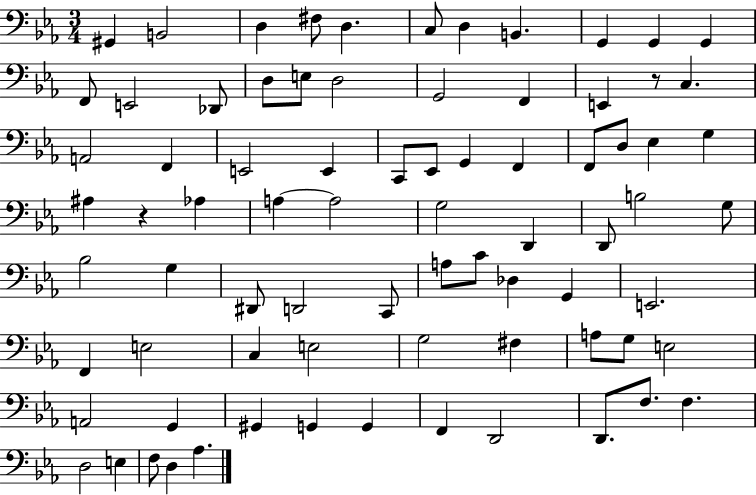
X:1
T:
M:3/4
L:1/8
K:Eb clef=bass
^G,,2 =B,,4 | D,2 ^F, D,3 | C, D,2 =B,,3 | G,,2 G,,2 G,,2 |
F,, =E,,4 _D,, | D, =E, D,4 | G,,4 F,,2 | =E,,2 z C,3 |
=A,,4 F,,2 | =E,,4 =E,,2 | C,, E,, G,,2 F,,2 | F,, D, E,2 G,2 |
^A,2 z2 _A,2 | =A,2- =A,4 | G,4 D,,2 | D,, =B,4 G, |
B,4 G,2 | ^D,, =D,,4 C,, | =A, C _D,2 G,,2 | =E,,6 |
F,,2 =E,4 | C,2 =E,4 | G,4 ^F,2 | =A, G, =E,4 |
=A,,4 G,,2 | ^G,,2 =G,,2 =G,,2 | F,,2 D,,4 | D,,3/2 F,3/2 F,3 |
D,4 =E,2 | F, D,2 A,3 |]